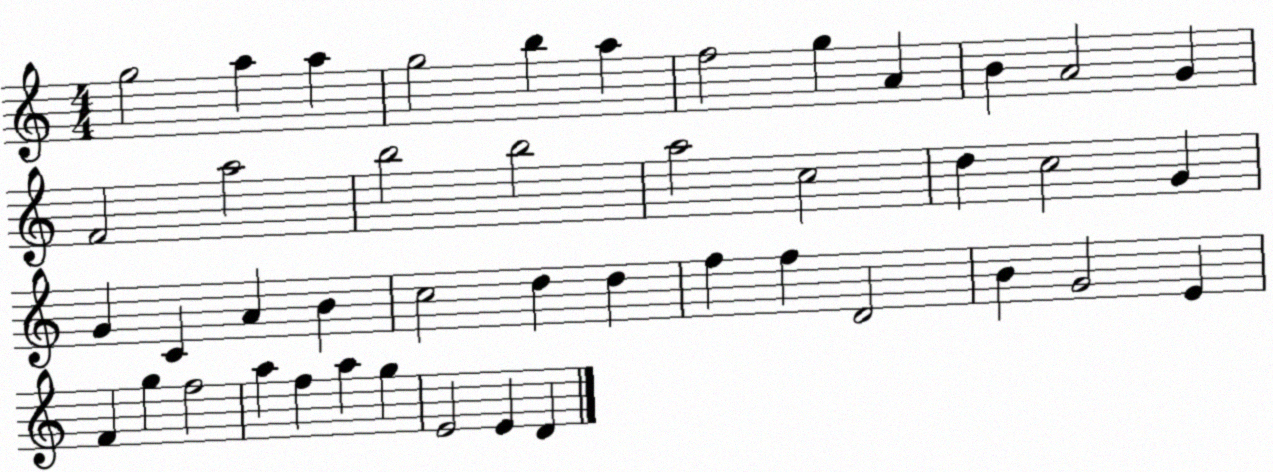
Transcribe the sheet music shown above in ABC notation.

X:1
T:
M:4/4
L:1/8
K:C
g4 a2 a2 | g4 b2 a2 | f4 g2 A2 | B2 A4 G2 |
F4 a4 | b4 b4 | a4 c4 | d2 c4 G2 |
G2 C2 A2 B2 | c4 d2 d2 | f2 f2 D4 | B2 G4 E2 |
F2 g2 f4 | a2 f2 a2 g2 | E4 E2 D2 |]